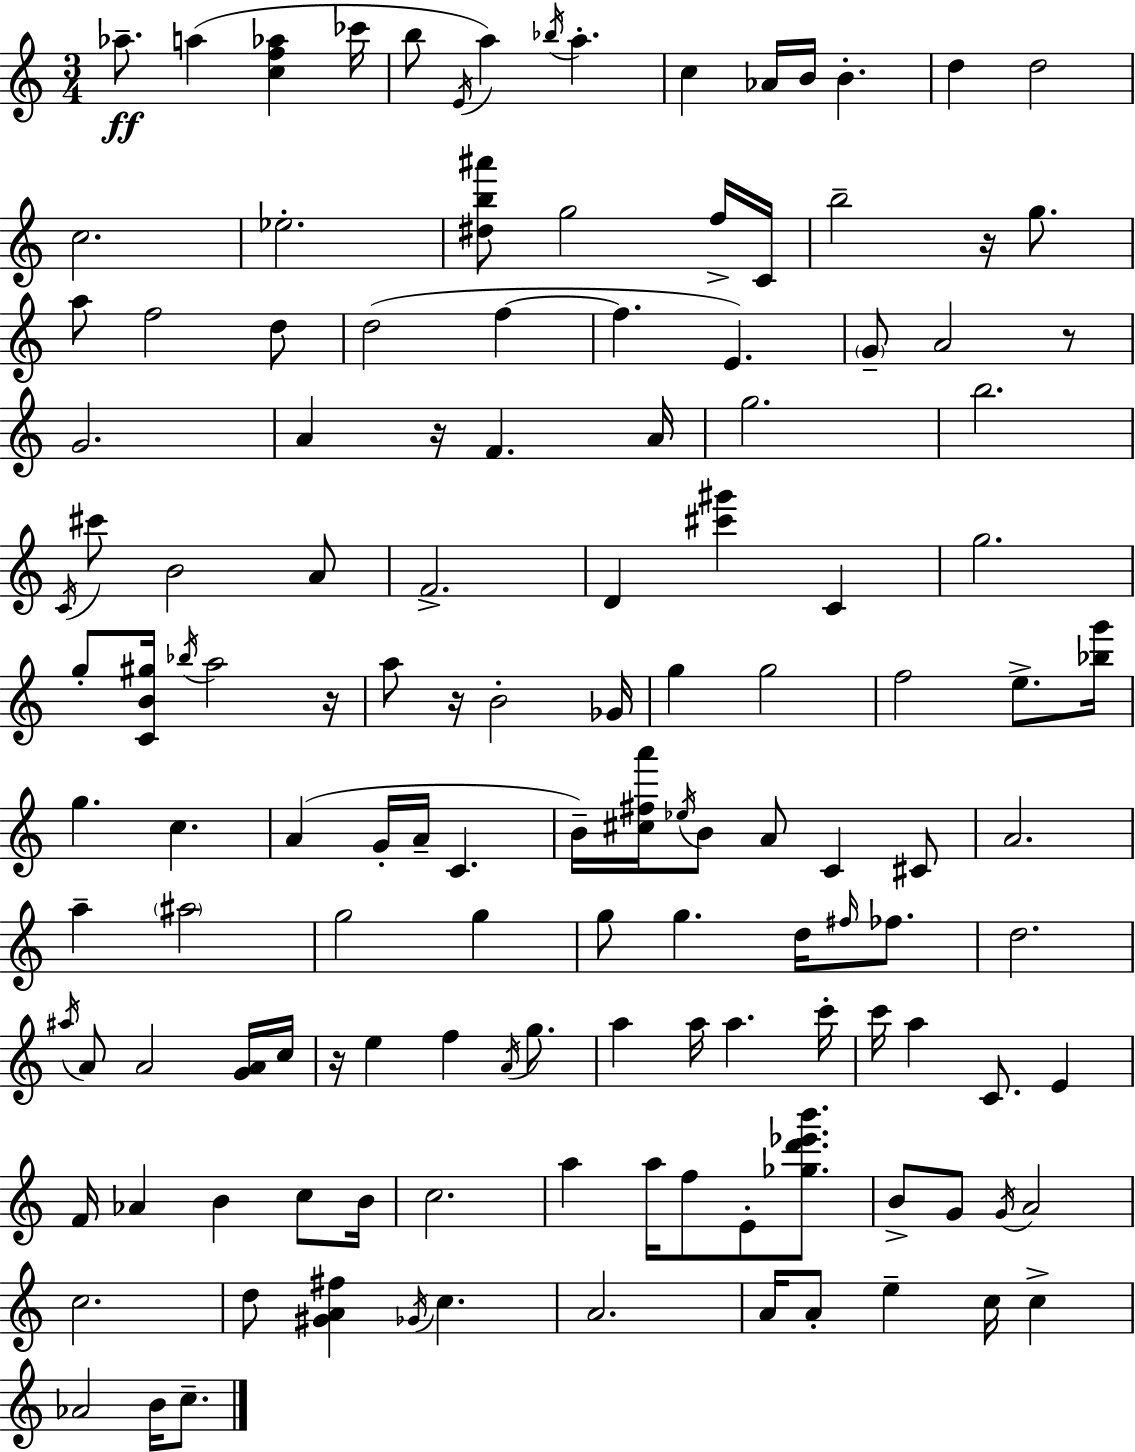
X:1
T:
M:3/4
L:1/8
K:Am
!ff!!tenuto!_a3/2 (=a2 [cf_a]2 _c'/2 | b {/E/2} a2) {/_b/2} .a3 | c2 _A/2 B/2 .B3 | d2 d4 |
c6 | ._e6 | [^db^a'] g4 !accent!f/2 C/2 | !tenuto!b4 z/2 g3/2 |
a f4 d | (d4 f2- | f3 E3) | !tenuto!G A4 z |
G6 | A2 z/2 F3 A/2 | g6 | b6 |
{/C/2} ^c' B4 A | !accent!F6 | D2 [^c'^g']2 =C2 | g6 |
.g [CB^g]/2 {/_b/2} a4 z/2 | a z/2 .B4 _G/2 | g2 g4 | f4 !accent!e3/2 [_bg']/2 |
g3 c3 | (A2 .G/2 !tenuto!A/2 C3 | !tenuto!B/2) [^c^fa']/2 {/_e/2} B A =C2 ^C | A6 |
!tenuto!a2 ^a4 | g4 g2 | g g3 d/2 {^f/2} _f3/2 | d6 |
{/^a/2} =A =A4 [G=A]/2 c/2 | z/2 e2 f2 {/A/2} g3/2 | a2 a/2 a3 .c'/2 | c'/2 a2 C3/2 E2 |
F/2 _A2 B2 c B/2 | c6 | a2 a/2 f .E [_gd'_e'b']3/2 | !accent!B G {/G/2} A4 |
c6 | d [^GA^f]2 {/_G/2} c3 | A6 | A/2 .A !tenuto!e2 c/2 !accent!c2 |
_A4 B/2 !tenuto!c3/2 |]